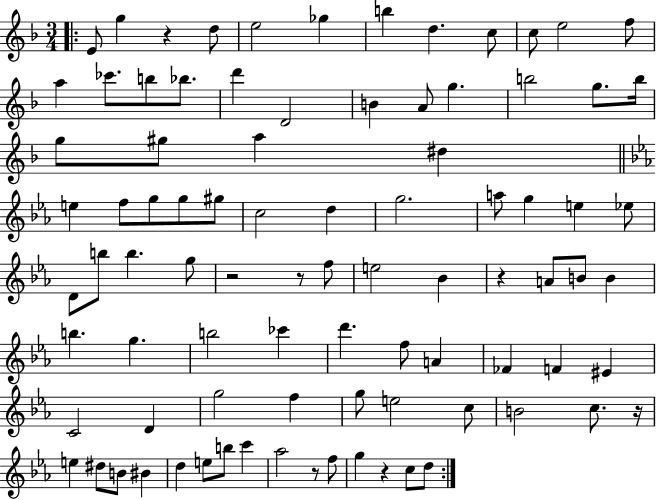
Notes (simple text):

E4/e G5/q R/q D5/e E5/h Gb5/q B5/q D5/q. C5/e C5/e E5/h F5/e A5/q Cb6/e. B5/e Bb5/e. D6/q D4/h B4/q A4/e G5/q. B5/h G5/e. B5/s G5/e G#5/e A5/q D#5/q E5/q F5/e G5/e G5/e G#5/e C5/h D5/q G5/h. A5/e G5/q E5/q Eb5/e D4/e B5/e B5/q. G5/e R/h R/e F5/e E5/h Bb4/q R/q A4/e B4/e B4/q B5/q. G5/q. B5/h Cb6/q D6/q. F5/e A4/q Fb4/q F4/q E#4/q C4/h D4/q G5/h F5/q G5/e E5/h C5/e B4/h C5/e. R/s E5/q D#5/e B4/e B#4/q D5/q E5/e B5/e C6/q Ab5/h R/e F5/e G5/q R/q C5/e D5/e